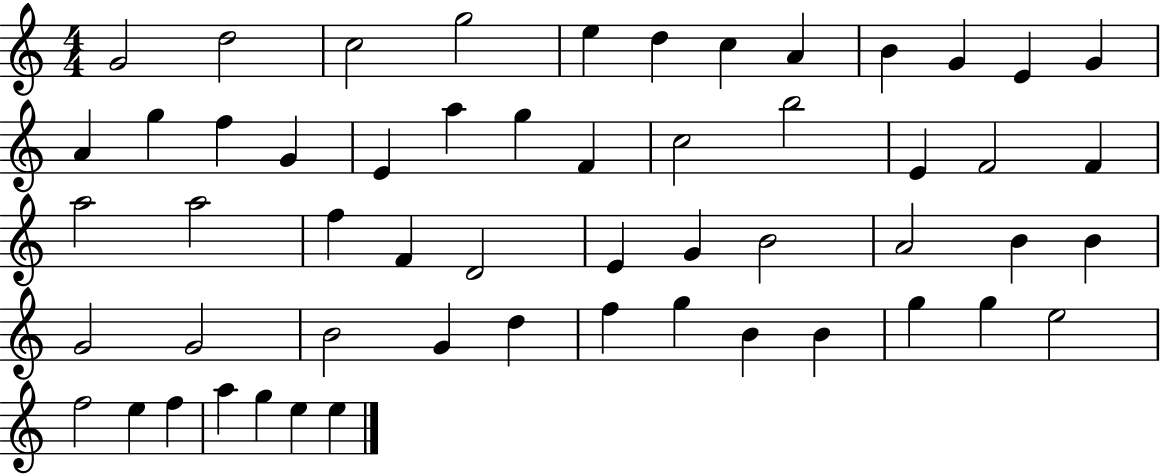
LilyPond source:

{
  \clef treble
  \numericTimeSignature
  \time 4/4
  \key c \major
  g'2 d''2 | c''2 g''2 | e''4 d''4 c''4 a'4 | b'4 g'4 e'4 g'4 | \break a'4 g''4 f''4 g'4 | e'4 a''4 g''4 f'4 | c''2 b''2 | e'4 f'2 f'4 | \break a''2 a''2 | f''4 f'4 d'2 | e'4 g'4 b'2 | a'2 b'4 b'4 | \break g'2 g'2 | b'2 g'4 d''4 | f''4 g''4 b'4 b'4 | g''4 g''4 e''2 | \break f''2 e''4 f''4 | a''4 g''4 e''4 e''4 | \bar "|."
}